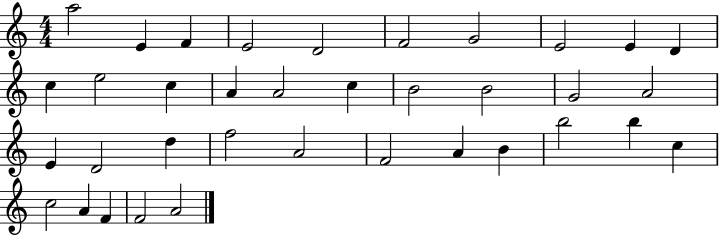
A5/h E4/q F4/q E4/h D4/h F4/h G4/h E4/h E4/q D4/q C5/q E5/h C5/q A4/q A4/h C5/q B4/h B4/h G4/h A4/h E4/q D4/h D5/q F5/h A4/h F4/h A4/q B4/q B5/h B5/q C5/q C5/h A4/q F4/q F4/h A4/h